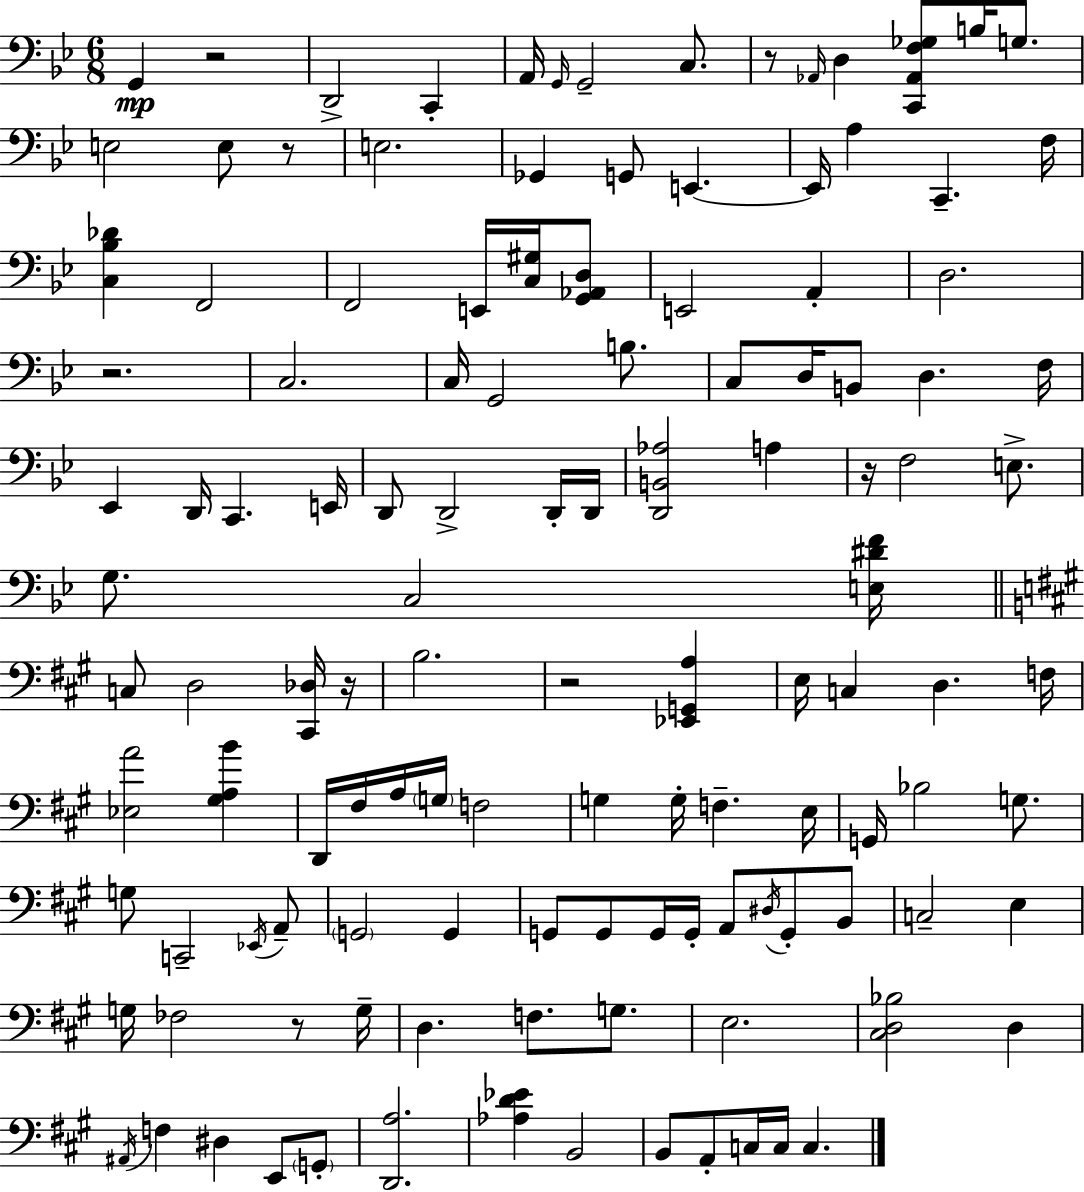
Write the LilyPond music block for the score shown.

{
  \clef bass
  \numericTimeSignature
  \time 6/8
  \key g \minor
  g,4\mp r2 | d,2-> c,4-. | a,16 \grace { g,16 } g,2-- c8. | r8 \grace { aes,16 } d4 <c, aes, f ges>8 b16 g8. | \break e2 e8 r8 | e2. | ges,4 g,8 e,4.~ | e,16 a4 c,4.-- f16 | \break <c bes des'>4 f,2 | f,2 e,16 <c gis>16 <g, aes, d>8 | e,2 a,4-. | d2. | \break r2. | c2. | c16 g,2 b8. | c8 d16 b,8 d4. f16 | \break ees,4 d,16 c,4. e,16 | d,8 d,2-> d,16-. d,16 | <d, b, aes>2 a4 | r16 f2 e8.-> | \break g8. c2 <e dis' f'>16 | \bar "||" \break \key a \major c8 d2 <cis, des>16 r16 | b2. | r2 <ees, g, a>4 | e16 c4 d4. f16 | \break <ees a'>2 <gis a b'>4 | d,16 fis16 a16 \parenthesize g16 f2 | g4 g16-. f4.-- e16 | g,16 bes2 g8. | \break g8 c,2-- \acciaccatura { ees,16 } a,8-- | \parenthesize g,2 g,4 | g,8 g,8 g,16 g,16-. a,8 \acciaccatura { dis16 } g,8-. b,8 | c2-- e4 | \break g16 fes2 r8 g16-- | d4. f8. g8. | e2. | <cis d bes>2 d4 | \break \acciaccatura { ais,16 } f4 dis4 e,8 \parenthesize g,8-. | <d, a>2. | <aes d' ees'>4 b,2 | b,8 a,8-. c16 c16 c4. | \break \bar "|."
}